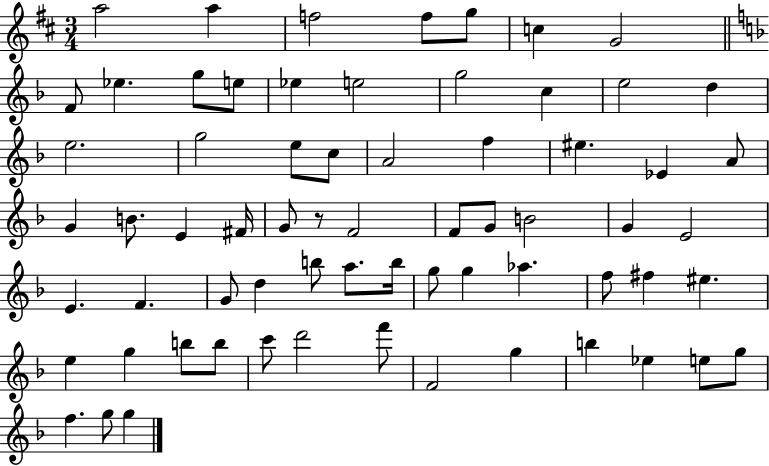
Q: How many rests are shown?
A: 1